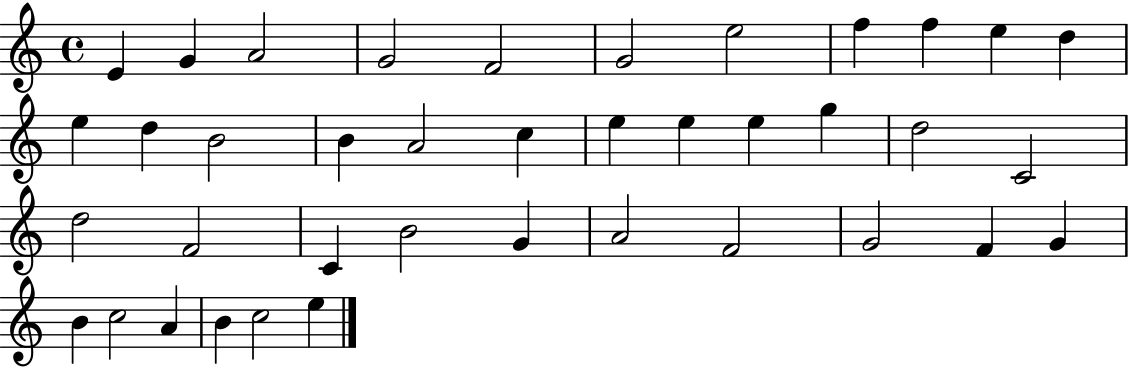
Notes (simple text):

E4/q G4/q A4/h G4/h F4/h G4/h E5/h F5/q F5/q E5/q D5/q E5/q D5/q B4/h B4/q A4/h C5/q E5/q E5/q E5/q G5/q D5/h C4/h D5/h F4/h C4/q B4/h G4/q A4/h F4/h G4/h F4/q G4/q B4/q C5/h A4/q B4/q C5/h E5/q